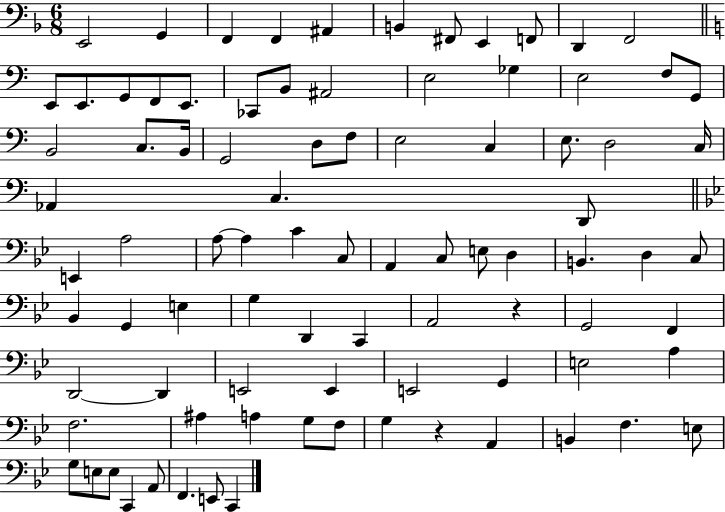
X:1
T:
M:6/8
L:1/8
K:F clef=bass
E,,4 G,,2 | F,,2 F,,2 ^A,,2 | =B,,2 ^F,, E,,2 =F,, | D,,2 F,,4 ||
K:C clef=bass
E,, E,,3/2 G,, F,, E,,3/2 | _C,, B,, ^A,,4 | E,4 _G,2 | E,4 F, G,, |
B,,4 C,3/2 B,,/2 | G,,4 D, F, | E,4 C,2 | E,3/2 D,4 C,/2 |
_A,,2 C,3 D,, ||
K:Gm clef=bass
=E,,2 A,4 | A,- A,2 C2 C, | A,,2 C, =E, D,2 | =B,,3 D,2 C, |
B,,2 G,,2 =E,2 | G,2 D,,2 C,,2 | A,,4 z2 | G,,4 F,,2 |
D,,4- D,,2 | =E,,4 =E,,2 | =E,,4 G,,2 | =E,4 A,2 |
F,6 | ^A,2 =A,2 G, F, | G,2 z2 A,,2 | =B,,2 F,3 =E, |
G, =E, =E, C,,2 A,, | F,,3 =E,, C,,2 |]